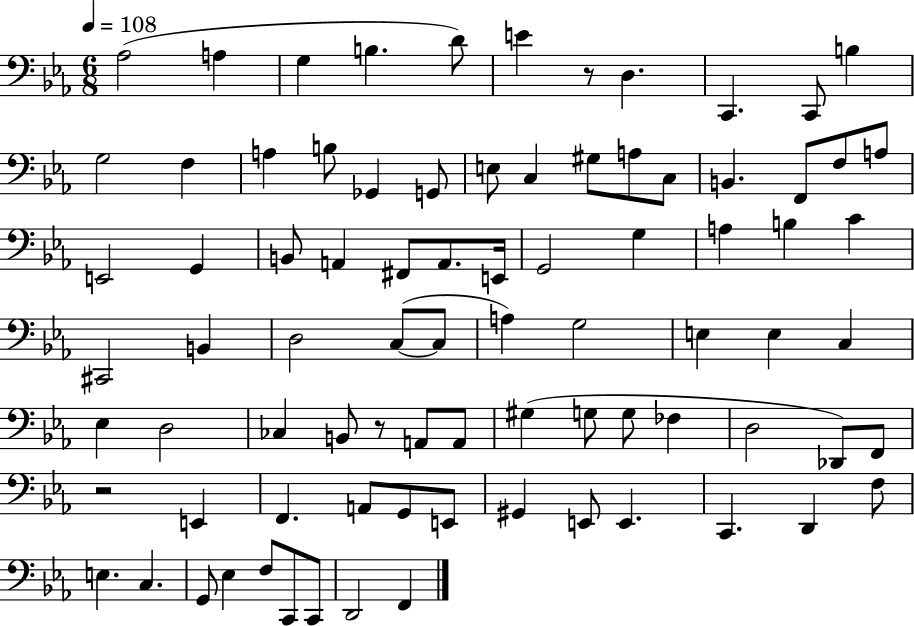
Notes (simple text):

Ab3/h A3/q G3/q B3/q. D4/e E4/q R/e D3/q. C2/q. C2/e B3/q G3/h F3/q A3/q B3/e Gb2/q G2/e E3/e C3/q G#3/e A3/e C3/e B2/q. F2/e F3/e A3/e E2/h G2/q B2/e A2/q F#2/e A2/e. E2/s G2/h G3/q A3/q B3/q C4/q C#2/h B2/q D3/h C3/e C3/e A3/q G3/h E3/q E3/q C3/q Eb3/q D3/h Cb3/q B2/e R/e A2/e A2/e G#3/q G3/e G3/e Fb3/q D3/h Db2/e F2/e R/h E2/q F2/q. A2/e G2/e E2/e G#2/q E2/e E2/q. C2/q. D2/q F3/e E3/q. C3/q. G2/e Eb3/q F3/e C2/e C2/e D2/h F2/q